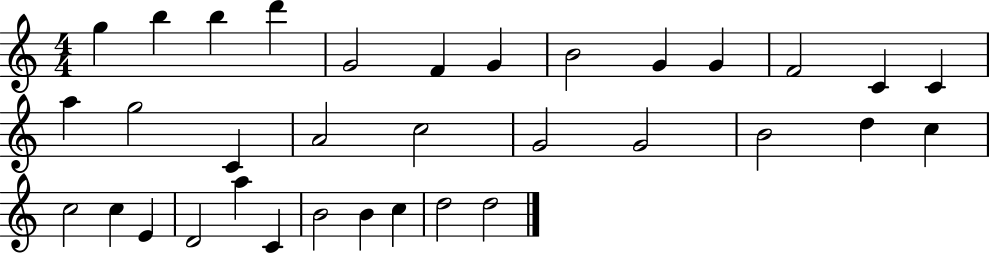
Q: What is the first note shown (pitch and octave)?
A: G5